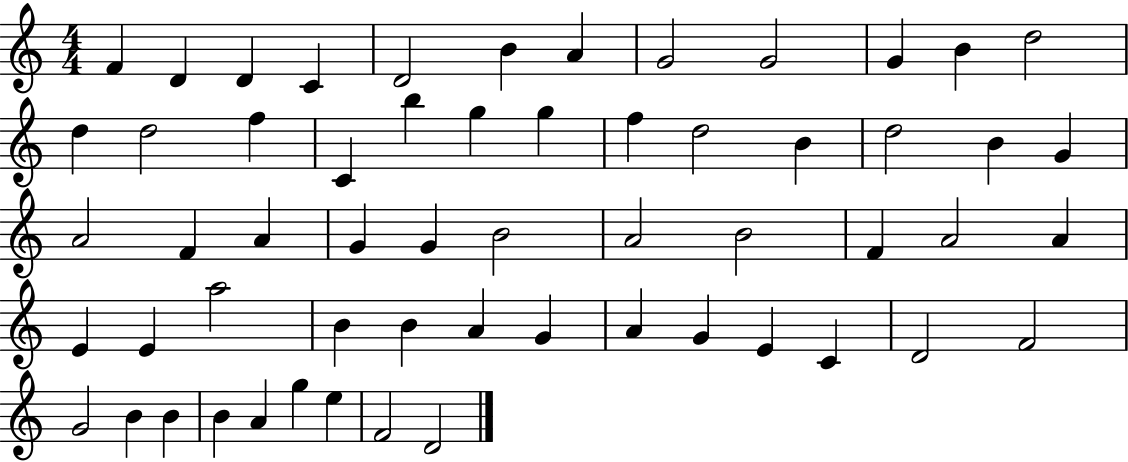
F4/q D4/q D4/q C4/q D4/h B4/q A4/q G4/h G4/h G4/q B4/q D5/h D5/q D5/h F5/q C4/q B5/q G5/q G5/q F5/q D5/h B4/q D5/h B4/q G4/q A4/h F4/q A4/q G4/q G4/q B4/h A4/h B4/h F4/q A4/h A4/q E4/q E4/q A5/h B4/q B4/q A4/q G4/q A4/q G4/q E4/q C4/q D4/h F4/h G4/h B4/q B4/q B4/q A4/q G5/q E5/q F4/h D4/h